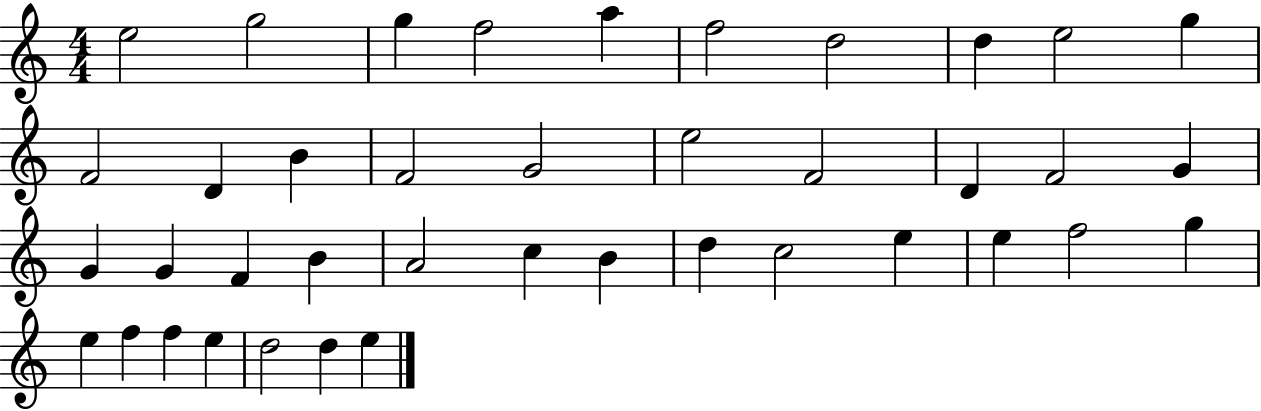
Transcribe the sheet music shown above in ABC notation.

X:1
T:
M:4/4
L:1/8
K:C
e4 g4 | g2 f4 a2 | f4 d4 | d2 e4 g2 |
F4 D2 B2 | F4 G4 | e4 F4 | D2 F4 G2 |
G2 G2 F2 B2 | A4 c2 B2 | d2 c4 e2 | e2 f4 g2 |
e2 f2 f2 e2 | d4 d2 e2 |]